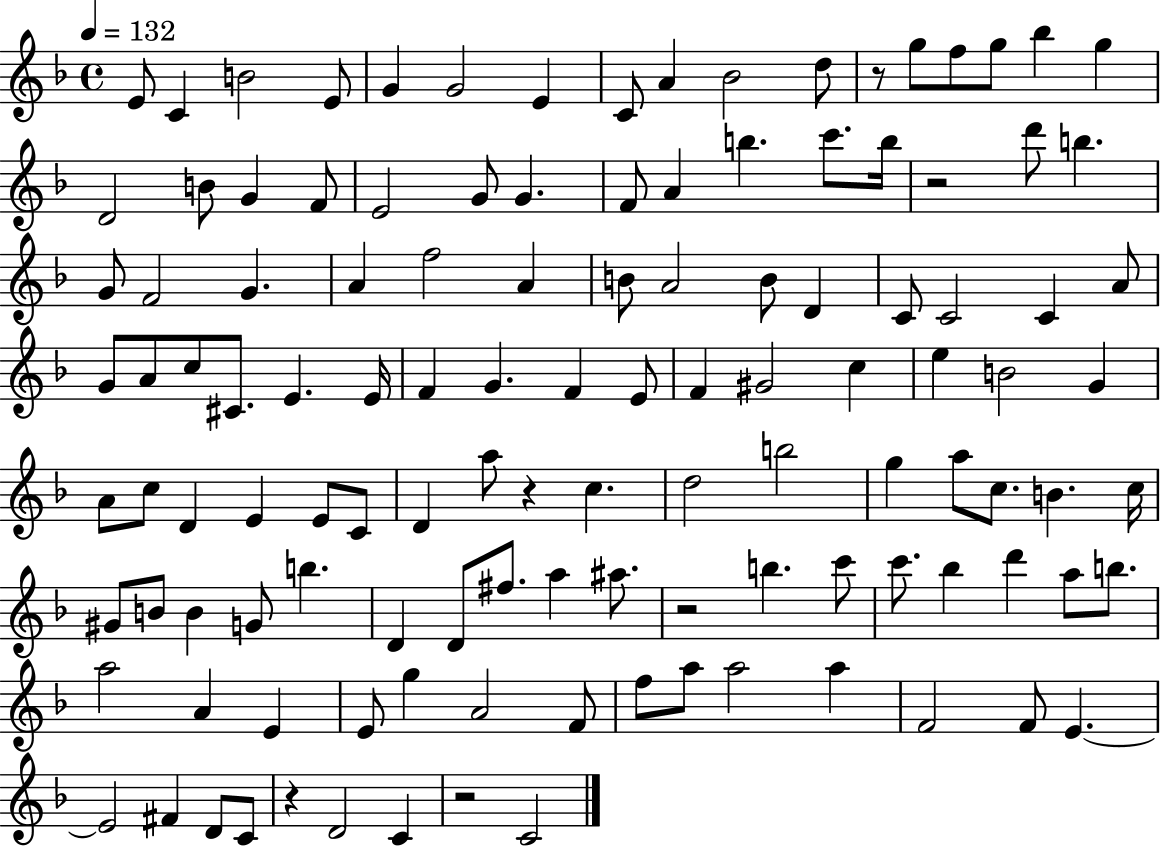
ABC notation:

X:1
T:
M:C
L:1/8
Q:1/4=132
K:F
E C2 =B4 E | G2 G4 E2 | C A2 B4 d | z g f g b2 g2 |
D4 =B G2 F | E4 G G3 | F A2 =b3 c'3/2 =b/2 | z4 d' =b3 |
G F4 G3 | A2 f4 A2 | =B A4 =B D2 | C C4 C2 A |
G A c ^C3/2 E3 E/2 | F2 G3 F2 E | F2 ^G4 c2 | e2 =B4 G2 |
A c D2 E2 E C | D2 a z2 c3 | d4 =b4 | g2 a c3/2 =B3 c/2 |
^G =B =B2 =G =b3 | D2 D ^f3/2 a2 ^a3/2 | z4 =b3 c' | c'3/2 b2 d'2 a =b3/2 |
a4 A2 E2 | E g2 A4 F | f a a4 a2 | F4 F E3- |
E4 ^F2 D C | z2 D4 C2 | z4 C4 |]